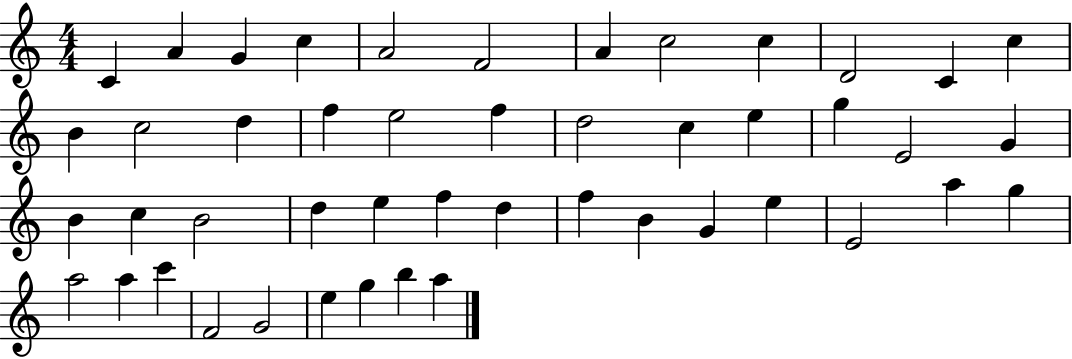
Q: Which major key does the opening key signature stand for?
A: C major